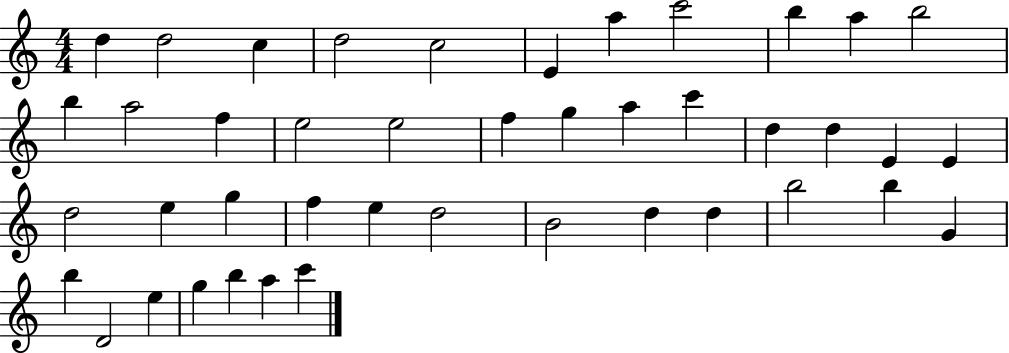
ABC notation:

X:1
T:
M:4/4
L:1/8
K:C
d2 d4 c2 | d4 c4 | E2 a2 c'4 | b2 a2 b4 |
b2 a4 f2 | e4 e4 | f2 g2 a2 c'2 | d2 d2 E2 E2 |
d4 e2 g2 | f2 e2 d4 | B4 d2 d2 | b4 b2 G2 |
b2 D4 e2 | g2 b2 a2 c'2 |]